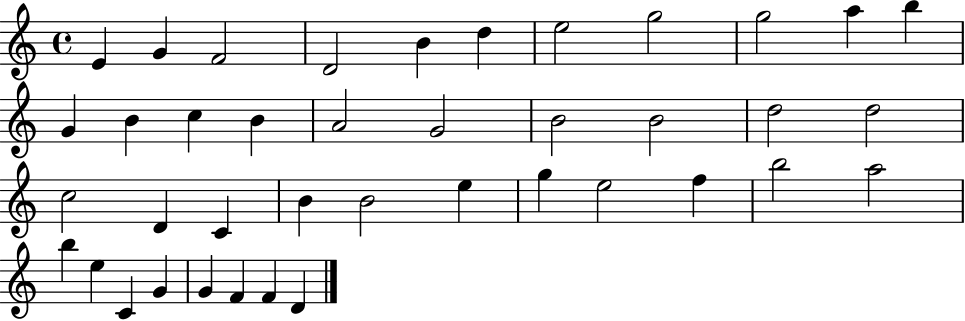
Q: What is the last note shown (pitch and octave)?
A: D4